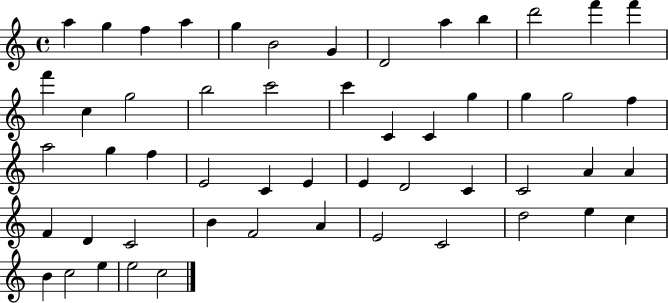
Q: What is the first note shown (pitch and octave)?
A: A5